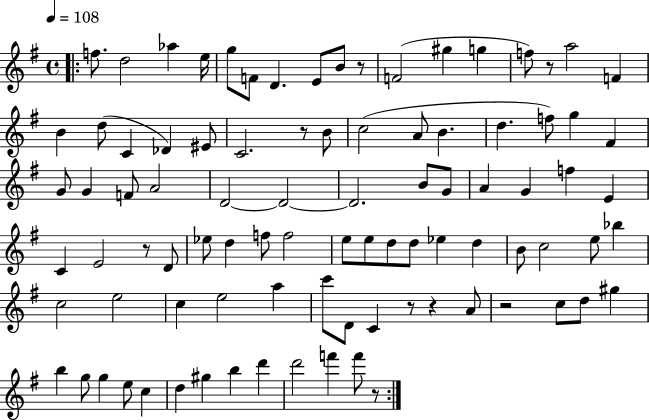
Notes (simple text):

F5/e. D5/h Ab5/q E5/s G5/e F4/e D4/q. E4/e B4/e R/e F4/h G#5/q G5/q F5/e R/e A5/h F4/q B4/q D5/e C4/q Db4/q E#4/e C4/h. R/e B4/e C5/h A4/e B4/q. D5/q. F5/e G5/q F#4/q G4/e G4/q F4/e A4/h D4/h D4/h D4/h. B4/e G4/e A4/q G4/q F5/q E4/q C4/q E4/h R/e D4/e Eb5/e D5/q F5/e F5/h E5/e E5/e D5/e D5/e Eb5/q D5/q B4/e C5/h E5/e Bb5/q C5/h E5/h C5/q E5/h A5/q C6/e D4/e C4/q R/e R/q A4/e R/h C5/e D5/e G#5/q B5/q G5/e G5/q E5/e C5/q D5/q G#5/q B5/q D6/q D6/h F6/q F6/e R/e